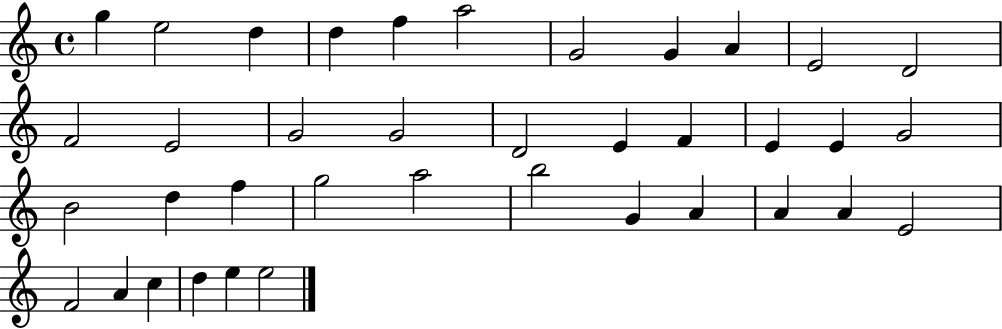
G5/q E5/h D5/q D5/q F5/q A5/h G4/h G4/q A4/q E4/h D4/h F4/h E4/h G4/h G4/h D4/h E4/q F4/q E4/q E4/q G4/h B4/h D5/q F5/q G5/h A5/h B5/h G4/q A4/q A4/q A4/q E4/h F4/h A4/q C5/q D5/q E5/q E5/h